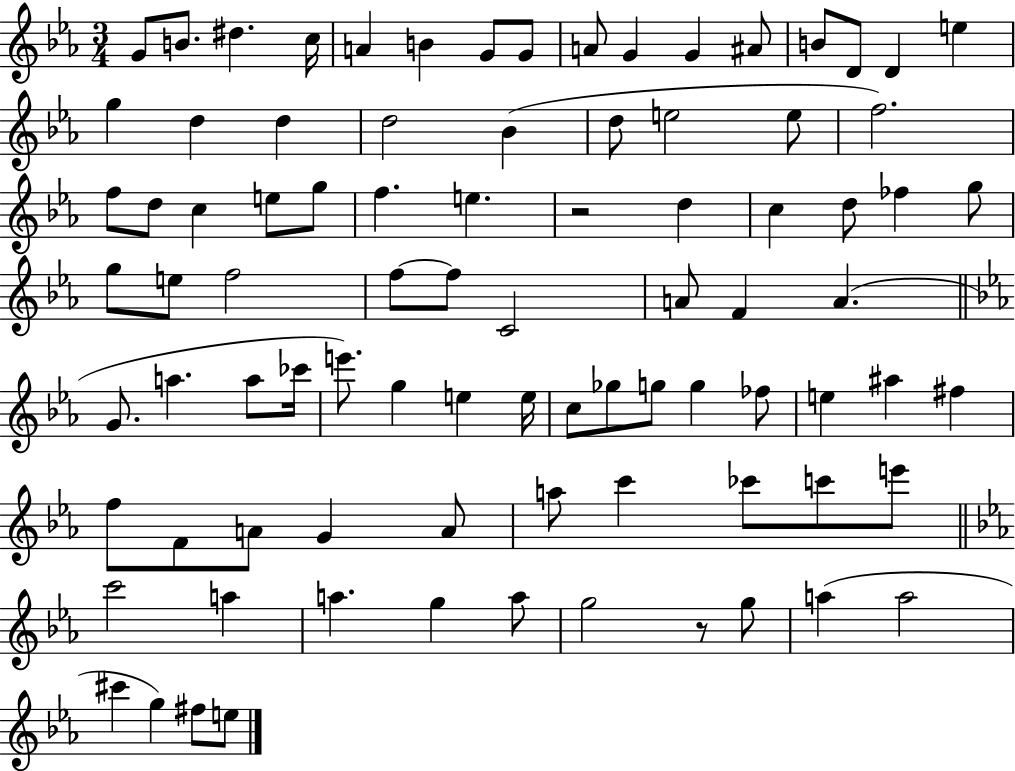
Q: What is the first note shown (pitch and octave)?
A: G4